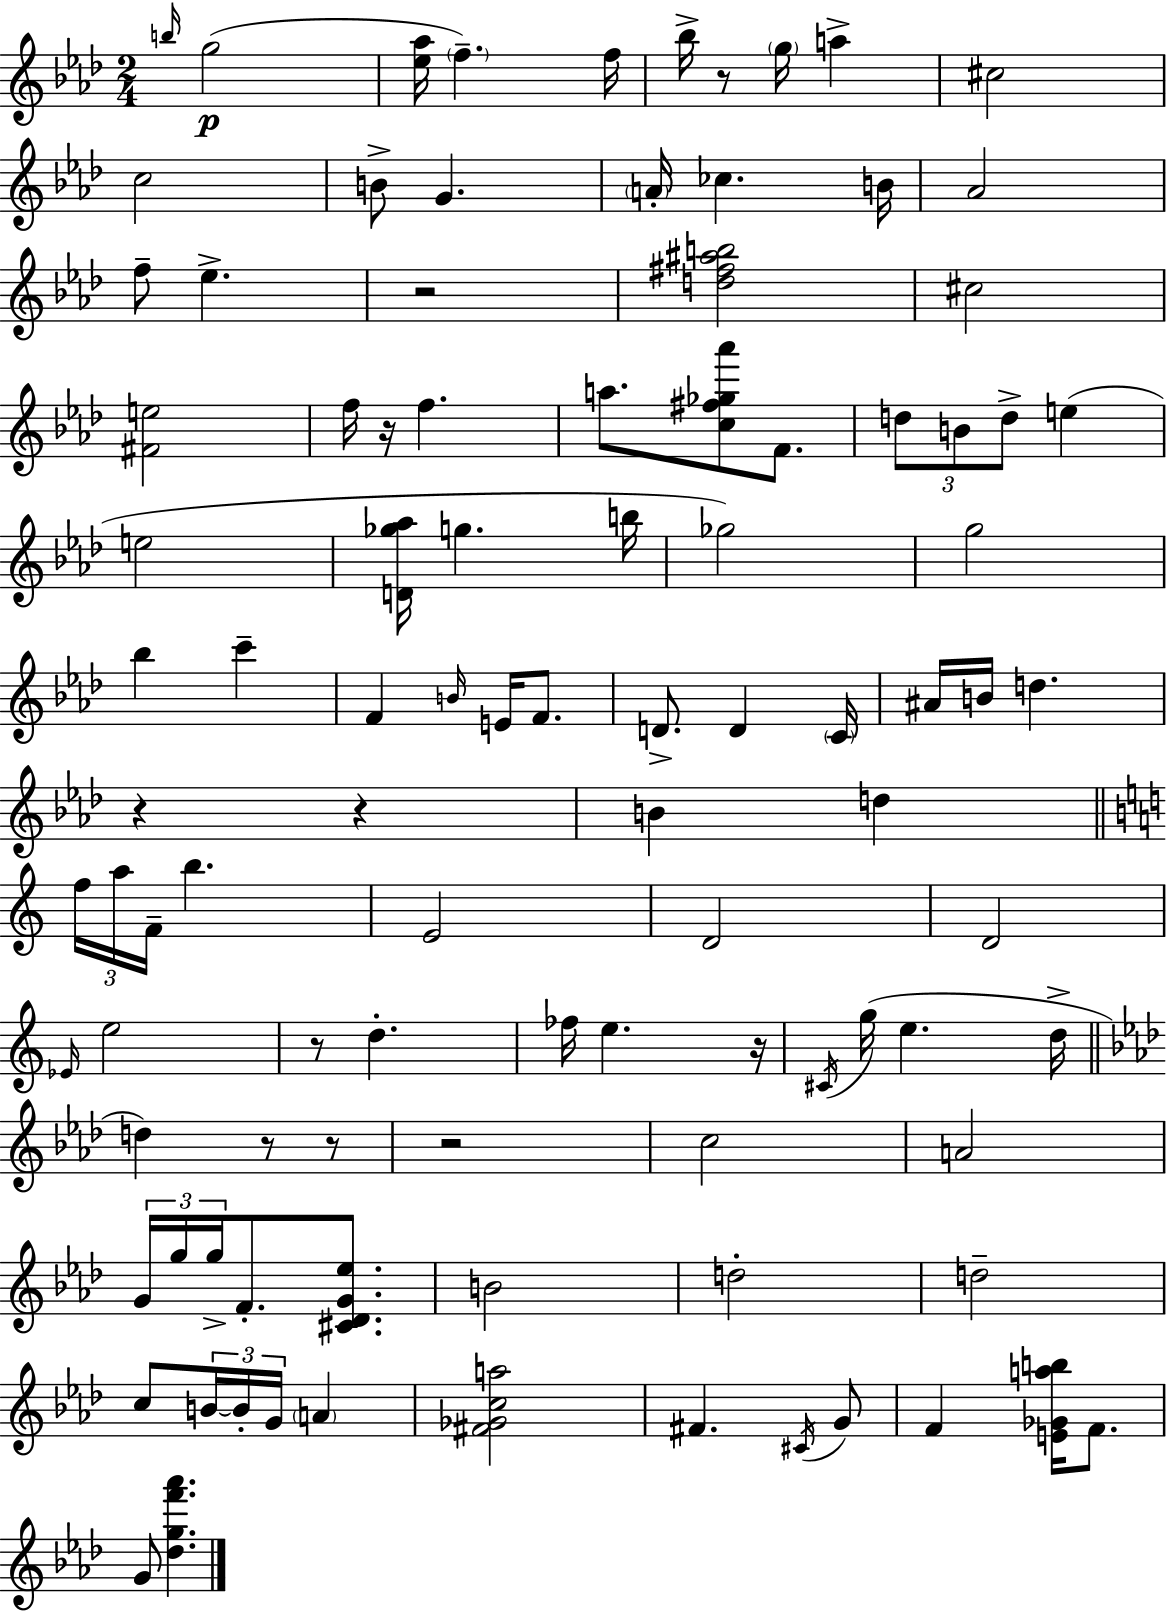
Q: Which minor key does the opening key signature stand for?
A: F minor